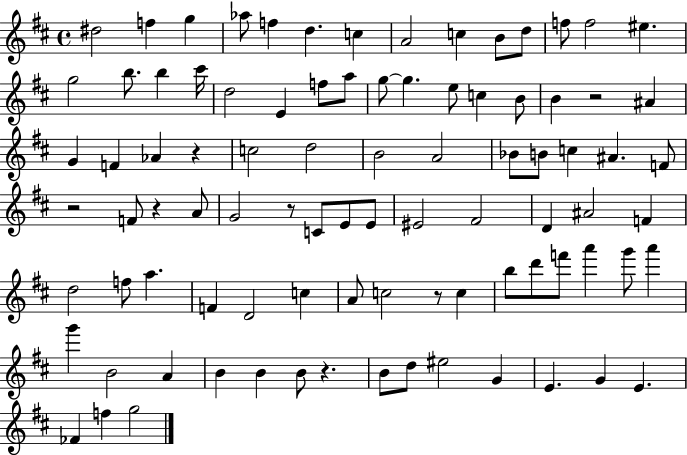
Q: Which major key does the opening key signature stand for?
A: D major